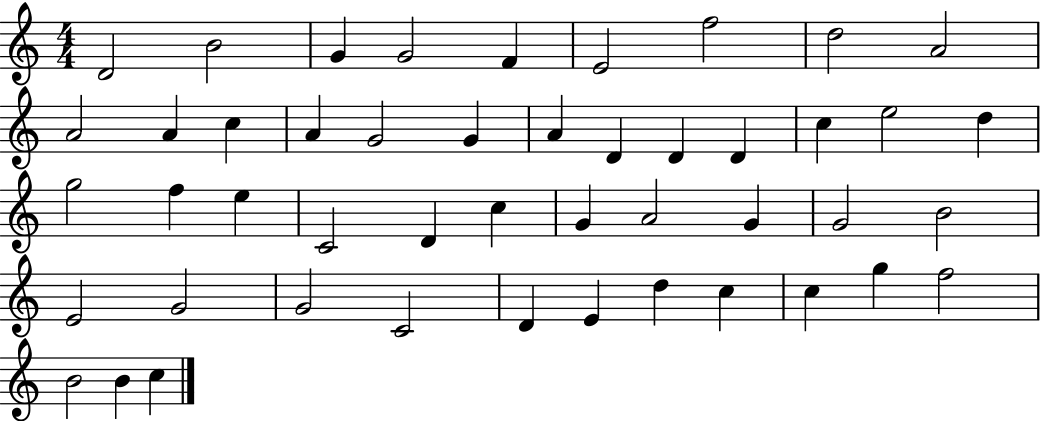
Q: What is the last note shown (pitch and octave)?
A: C5